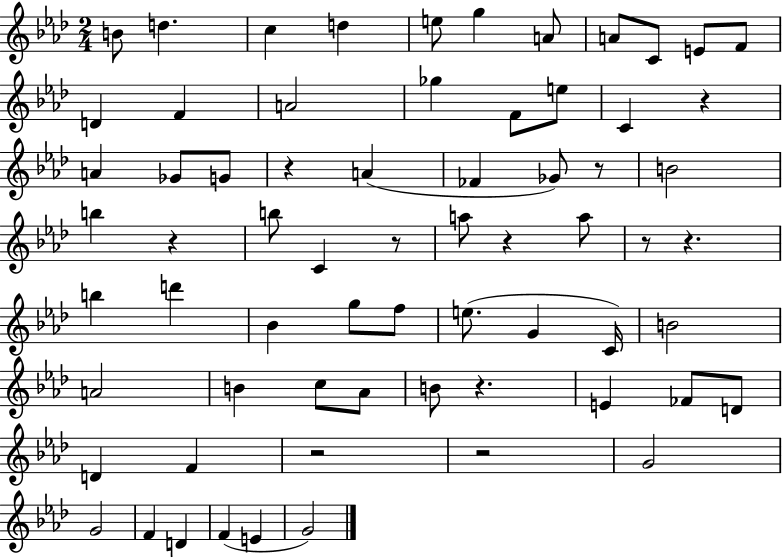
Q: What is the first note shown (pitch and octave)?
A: B4